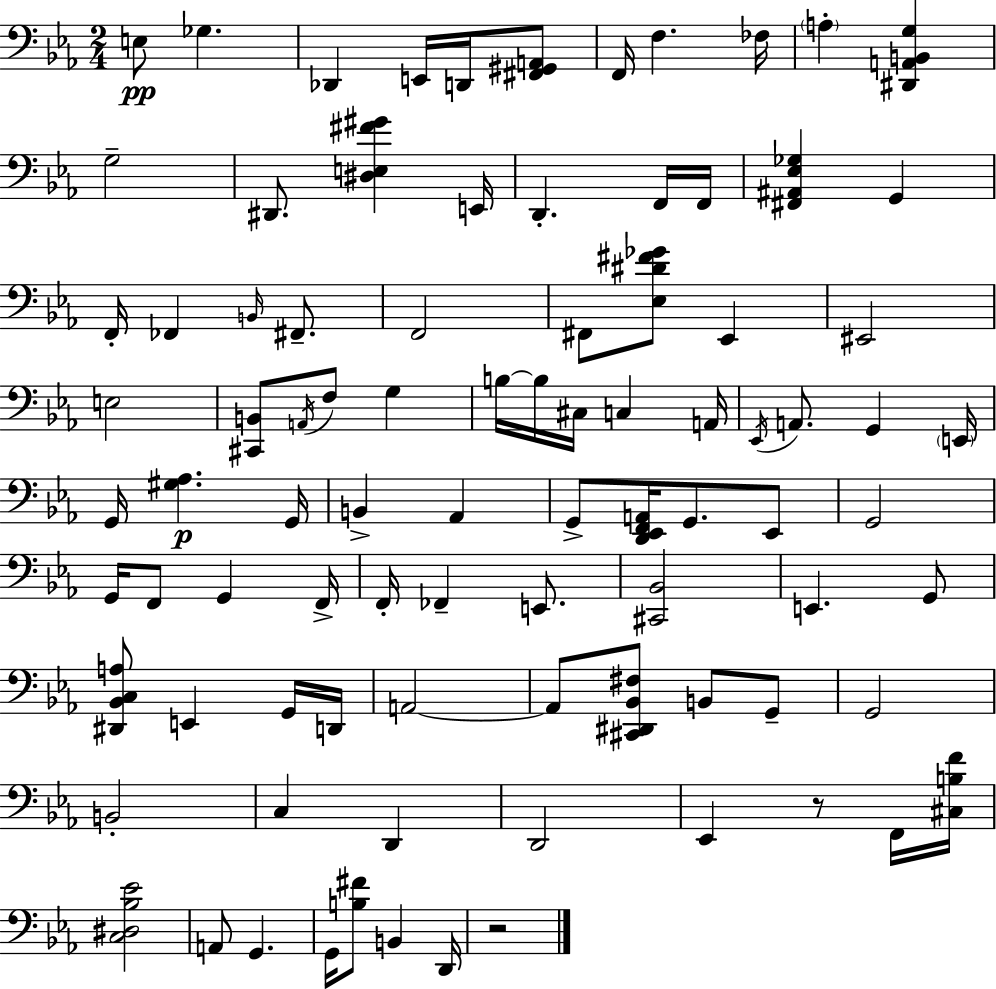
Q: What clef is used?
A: bass